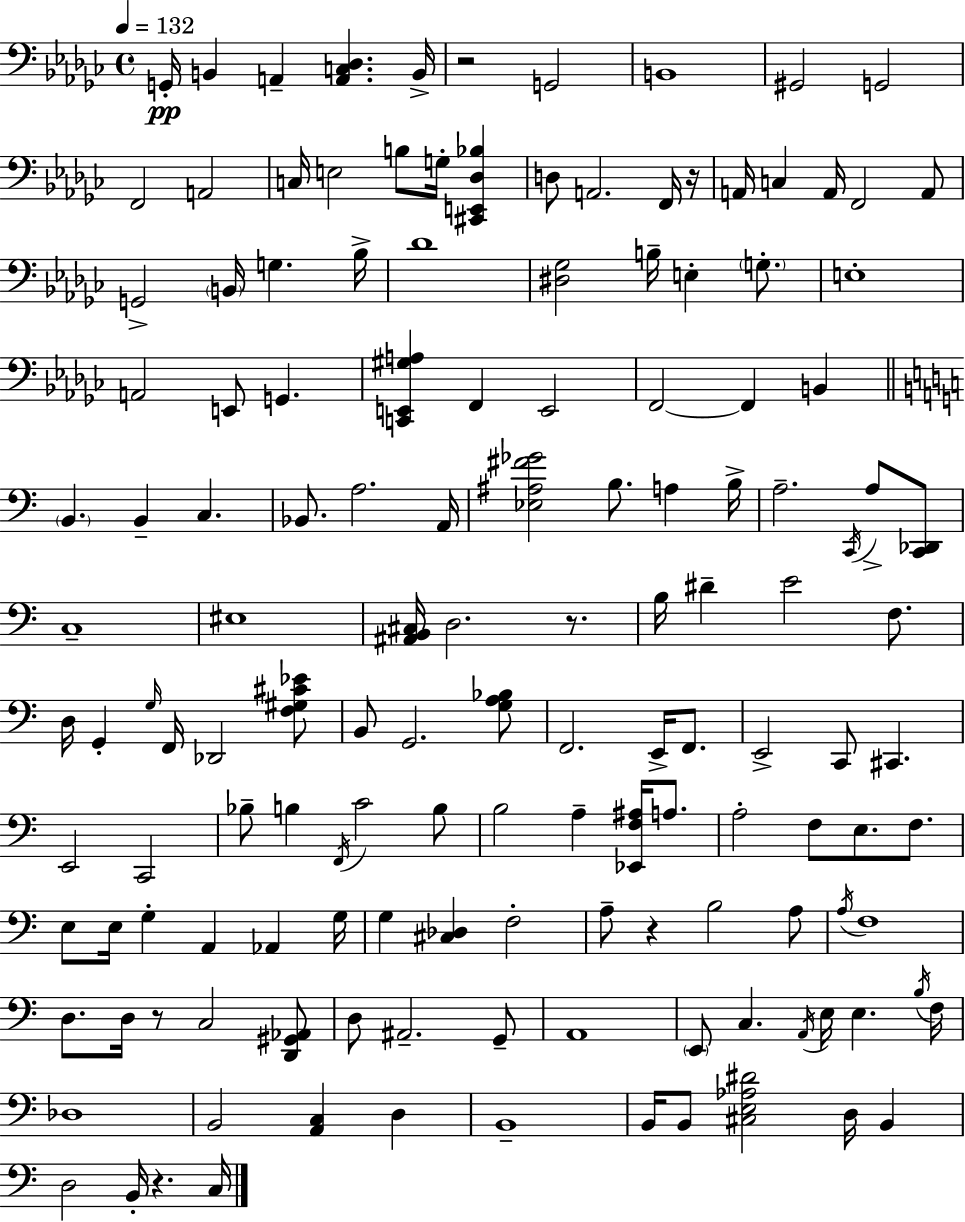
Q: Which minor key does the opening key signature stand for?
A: Eb minor